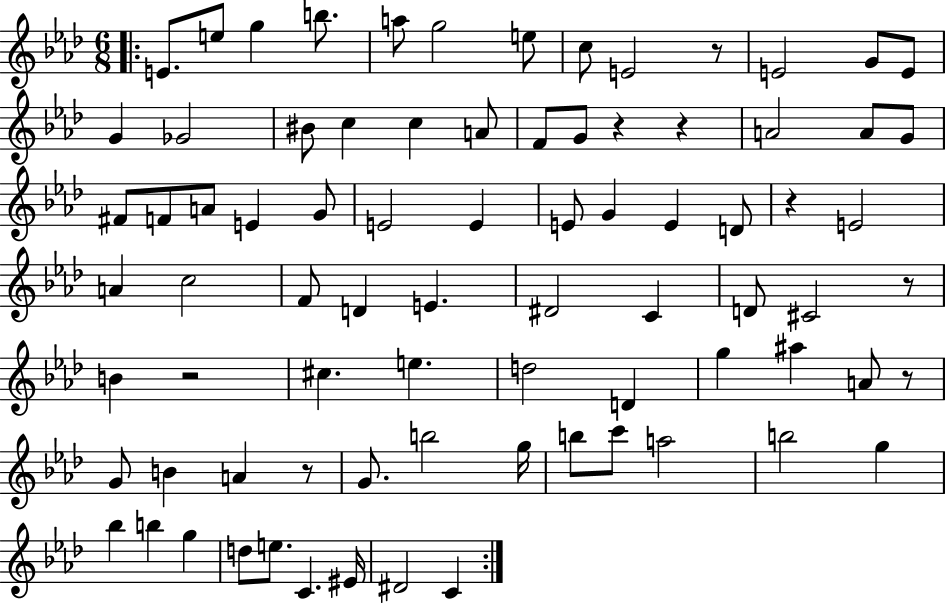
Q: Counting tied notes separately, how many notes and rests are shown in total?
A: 80